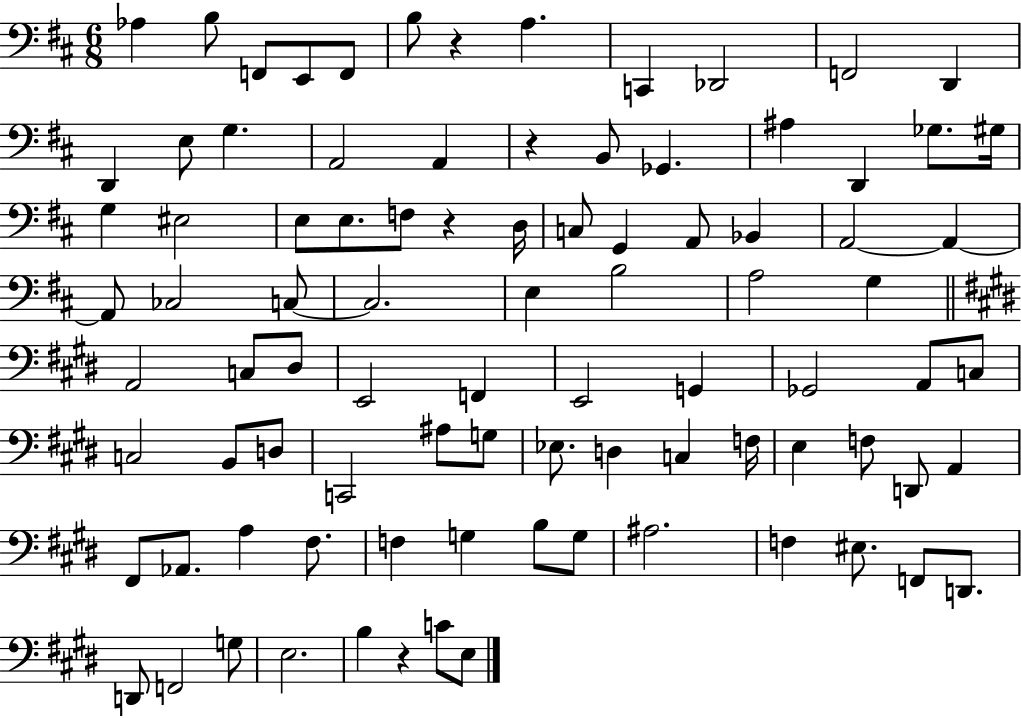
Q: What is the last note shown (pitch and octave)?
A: E3